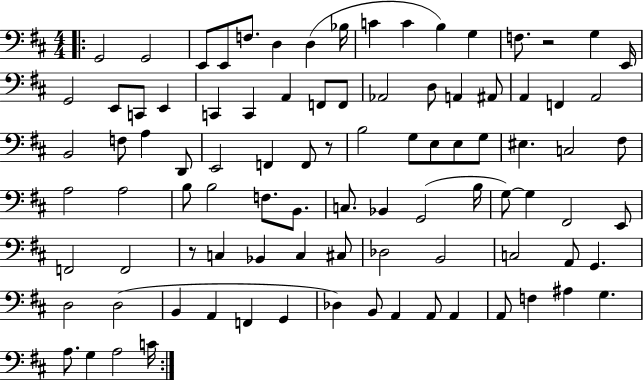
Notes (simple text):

G2/h G2/h E2/e E2/e F3/e. D3/q D3/q Bb3/s C4/q C4/q B3/q G3/q F3/e. R/h G3/q E2/s G2/h E2/e C2/e E2/q C2/q C2/q A2/q F2/e F2/e Ab2/h D3/e A2/q A#2/e A2/q F2/q A2/h B2/h F3/e A3/q D2/e E2/h F2/q F2/e R/e B3/h G3/e E3/e E3/e G3/e E#3/q. C3/h F#3/e A3/h A3/h B3/e B3/h F3/e. B2/e. C3/e. Bb2/q G2/h B3/s G3/e G3/q F#2/h E2/e F2/h F2/h R/e C3/q Bb2/q C3/q C#3/e Db3/h B2/h C3/h A2/e G2/q. D3/h D3/h B2/q A2/q F2/q G2/q Db3/q B2/e A2/q A2/e A2/q A2/e F3/q A#3/q G3/q. A3/e. G3/q A3/h C4/s